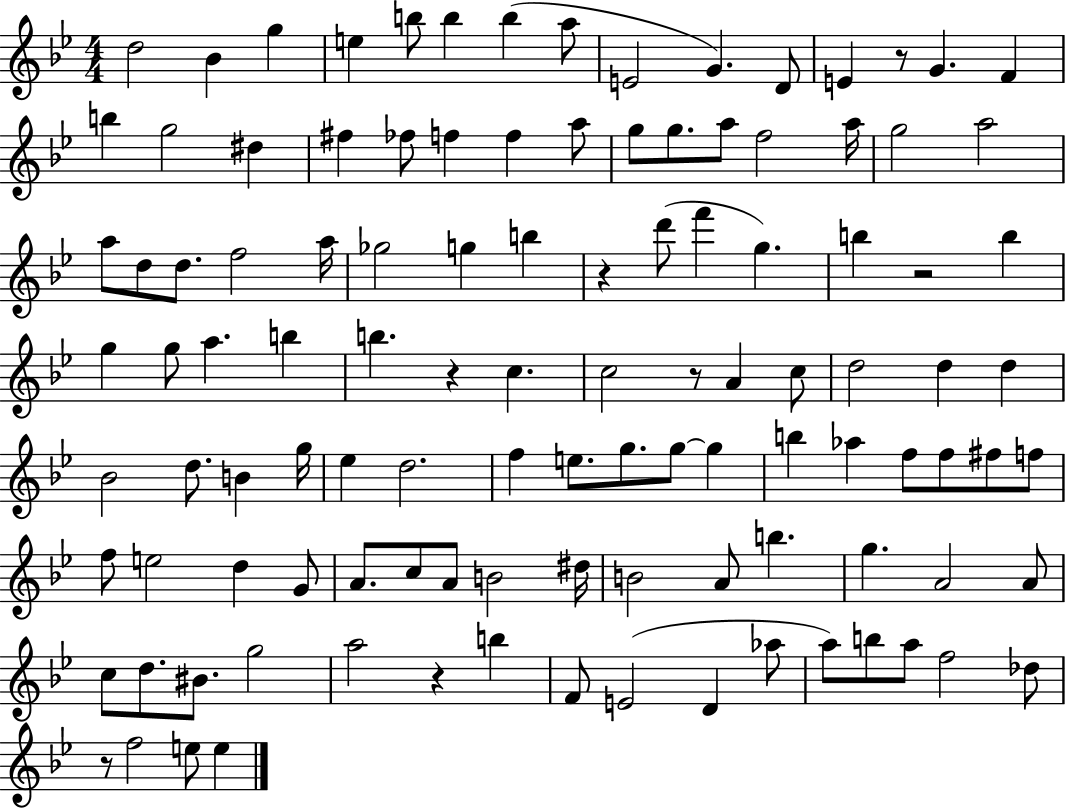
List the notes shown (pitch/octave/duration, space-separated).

D5/h Bb4/q G5/q E5/q B5/e B5/q B5/q A5/e E4/h G4/q. D4/e E4/q R/e G4/q. F4/q B5/q G5/h D#5/q F#5/q Fb5/e F5/q F5/q A5/e G5/e G5/e. A5/e F5/h A5/s G5/h A5/h A5/e D5/e D5/e. F5/h A5/s Gb5/h G5/q B5/q R/q D6/e F6/q G5/q. B5/q R/h B5/q G5/q G5/e A5/q. B5/q B5/q. R/q C5/q. C5/h R/e A4/q C5/e D5/h D5/q D5/q Bb4/h D5/e. B4/q G5/s Eb5/q D5/h. F5/q E5/e. G5/e. G5/e G5/q B5/q Ab5/q F5/e F5/e F#5/e F5/e F5/e E5/h D5/q G4/e A4/e. C5/e A4/e B4/h D#5/s B4/h A4/e B5/q. G5/q. A4/h A4/e C5/e D5/e. B#4/e. G5/h A5/h R/q B5/q F4/e E4/h D4/q Ab5/e A5/e B5/e A5/e F5/h Db5/e R/e F5/h E5/e E5/q